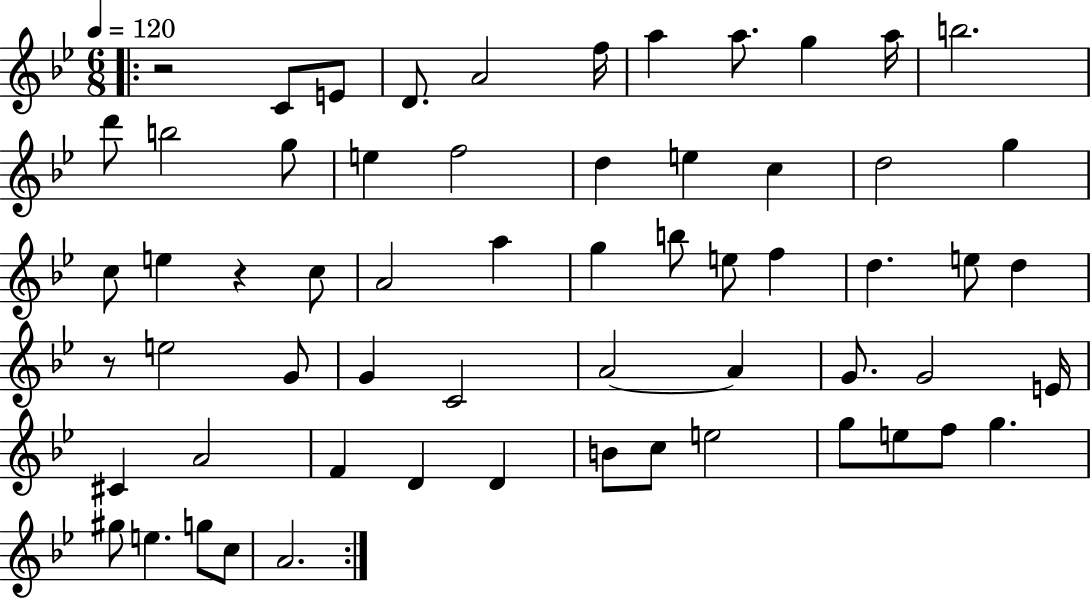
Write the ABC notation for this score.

X:1
T:
M:6/8
L:1/8
Q:1/4=120
K:Bb
|: z4 C =E | D3/2 A4 f/2 | a2 a3/2 g2 a/2 | =b6 |
d' =b4 g | =e2 f4 | d2 =e2 c2 | d4 g2 |
c =e2 z2 c | A4 a2 | g2 =b =e f2 | d3 =e d2 |
z =e4 G | G2 C4 | A4- A2 | G3/2 G4 =E/2 |
^C2 A4 | F2 D2 D2 | =B c =e4 | g =e f g3 |
^g =e3 =g c | A6 :|